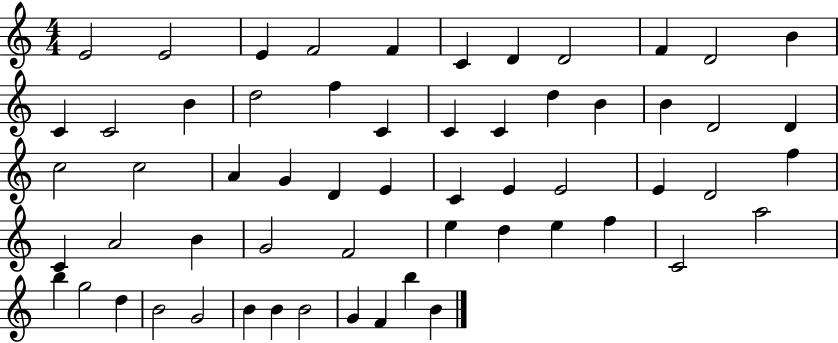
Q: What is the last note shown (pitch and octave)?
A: B4